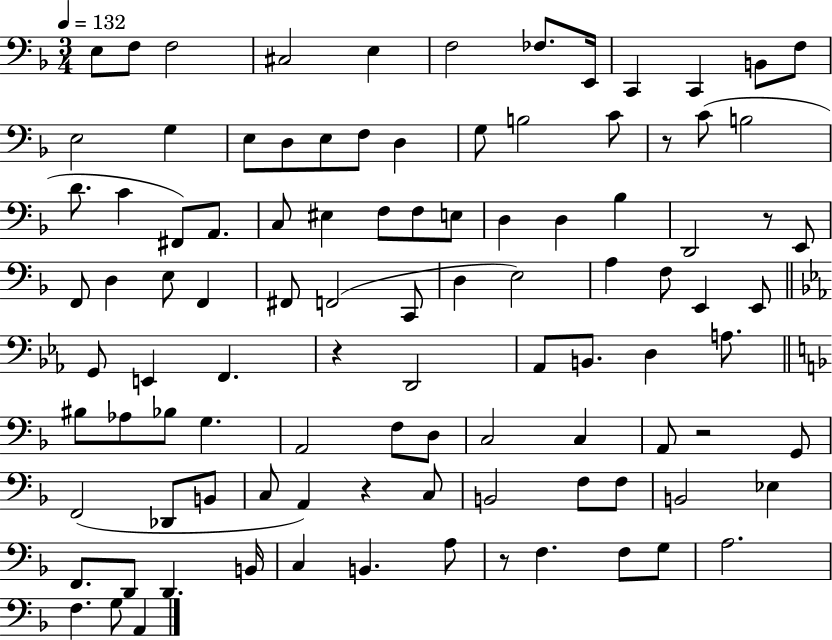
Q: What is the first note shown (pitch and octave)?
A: E3